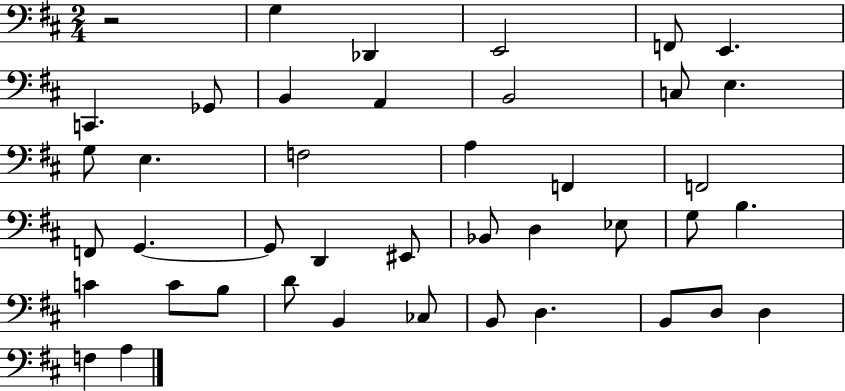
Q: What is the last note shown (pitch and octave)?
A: A3